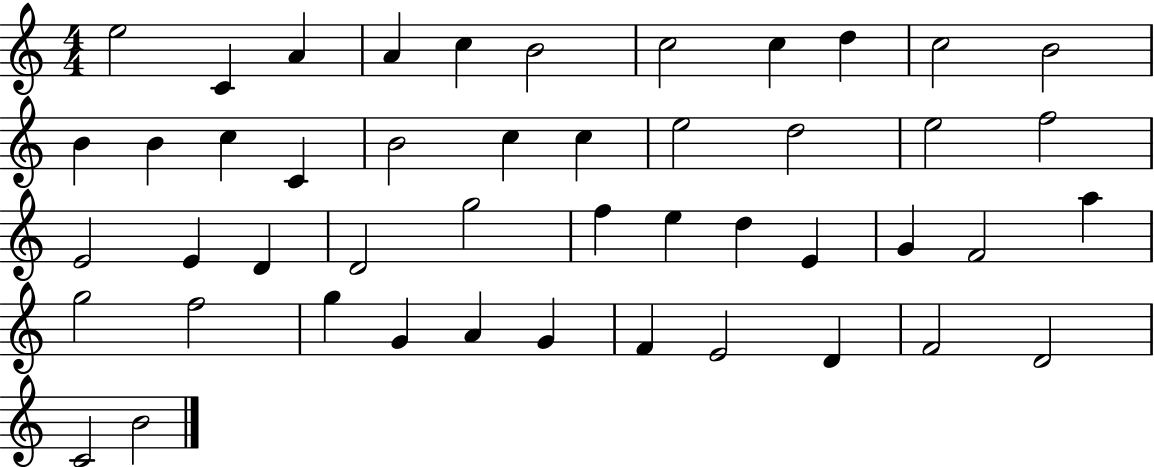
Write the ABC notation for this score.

X:1
T:
M:4/4
L:1/8
K:C
e4 C2 A2 | A2 c2 B4 | c4 c2 d2 | c4 B4 |
B2 B2 c2 C2 | B4 c2 c2 | e4 d4 | e4 f4 |
E4 E2 D2 | D4 g4 | f2 e2 d2 E2 | G2 F4 a2 |
g4 f4 | g2 G2 A2 G2 | F2 E4 D2 | F4 D4 |
C4 B4 |]